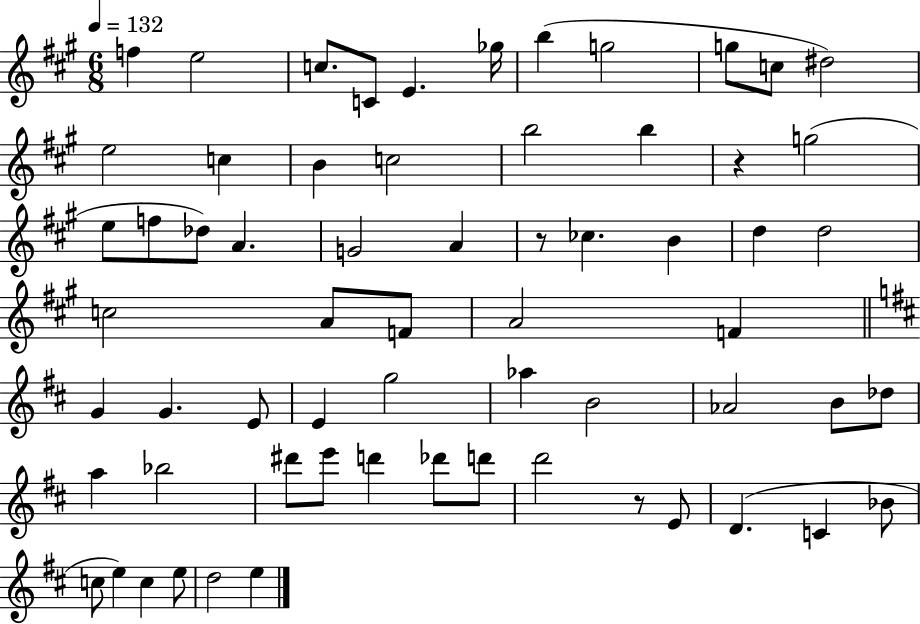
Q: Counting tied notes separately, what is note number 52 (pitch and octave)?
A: E4